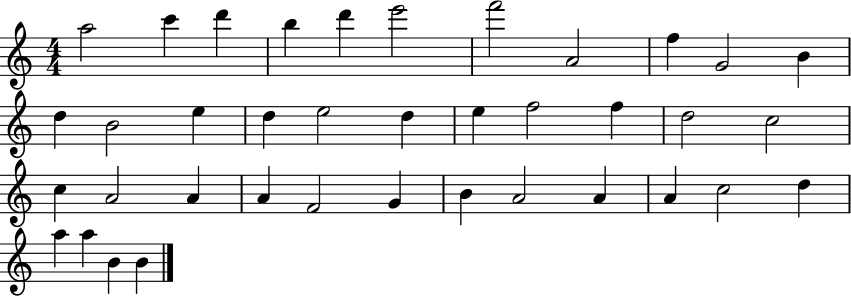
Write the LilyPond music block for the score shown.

{
  \clef treble
  \numericTimeSignature
  \time 4/4
  \key c \major
  a''2 c'''4 d'''4 | b''4 d'''4 e'''2 | f'''2 a'2 | f''4 g'2 b'4 | \break d''4 b'2 e''4 | d''4 e''2 d''4 | e''4 f''2 f''4 | d''2 c''2 | \break c''4 a'2 a'4 | a'4 f'2 g'4 | b'4 a'2 a'4 | a'4 c''2 d''4 | \break a''4 a''4 b'4 b'4 | \bar "|."
}